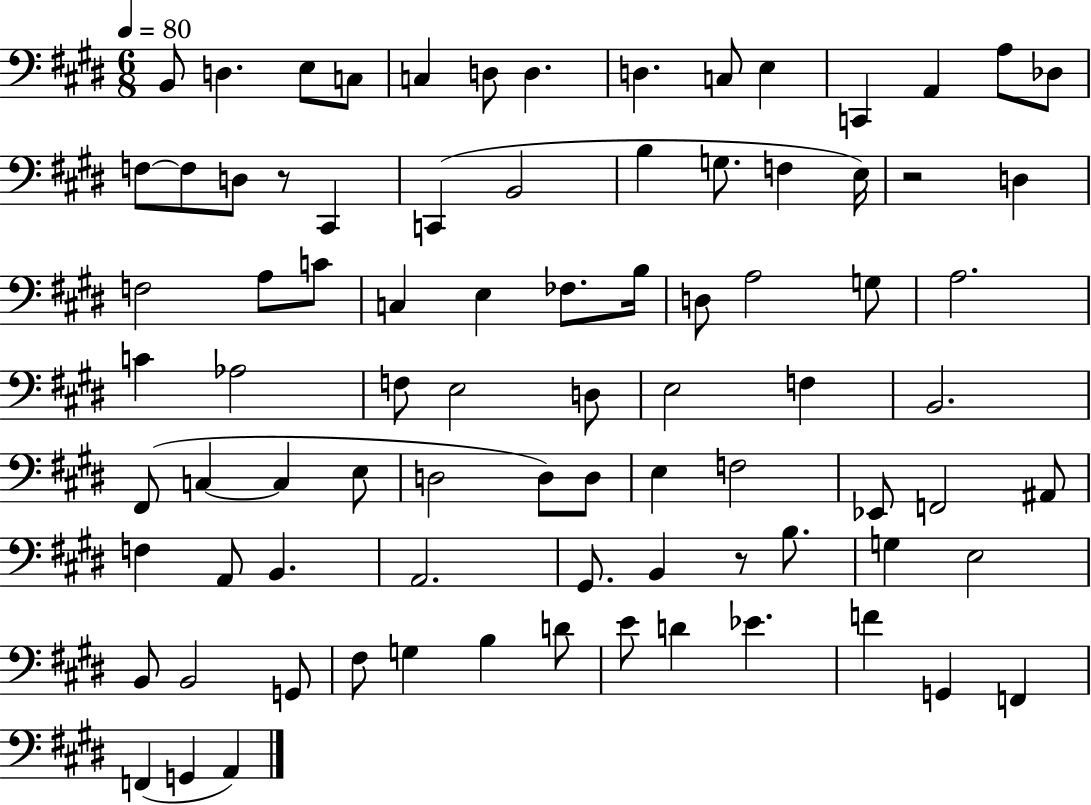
{
  \clef bass
  \numericTimeSignature
  \time 6/8
  \key e \major
  \tempo 4 = 80
  b,8 d4. e8 c8 | c4 d8 d4. | d4. c8 e4 | c,4 a,4 a8 des8 | \break f8~ f8 d8 r8 cis,4 | c,4( b,2 | b4 g8. f4 e16) | r2 d4 | \break f2 a8 c'8 | c4 e4 fes8. b16 | d8 a2 g8 | a2. | \break c'4 aes2 | f8 e2 d8 | e2 f4 | b,2. | \break fis,8( c4~ c4 e8 | d2 d8) d8 | e4 f2 | ees,8 f,2 ais,8 | \break f4 a,8 b,4. | a,2. | gis,8. b,4 r8 b8. | g4 e2 | \break b,8 b,2 g,8 | fis8 g4 b4 d'8 | e'8 d'4 ees'4. | f'4 g,4 f,4 | \break f,4( g,4 a,4) | \bar "|."
}